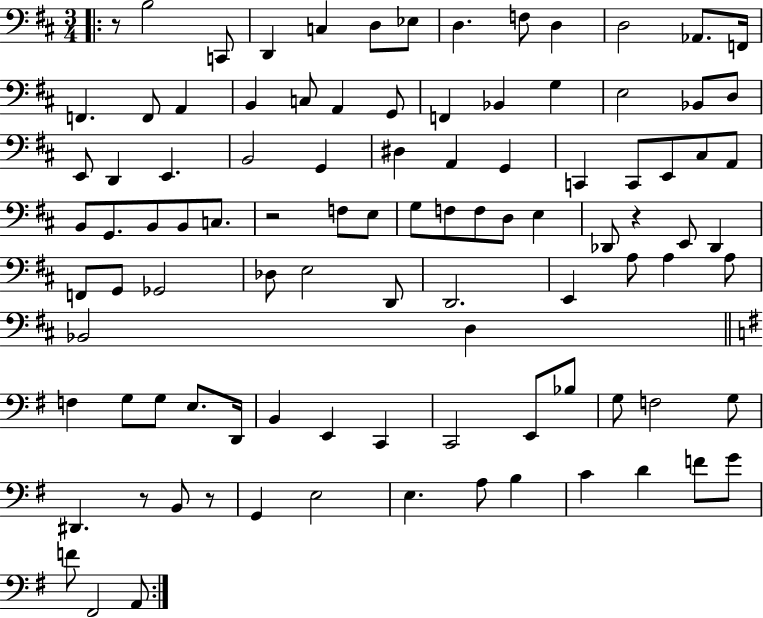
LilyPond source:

{
  \clef bass
  \numericTimeSignature
  \time 3/4
  \key d \major
  \repeat volta 2 { \bar ".|:" r8 b2 c,8 | d,4 c4 d8 ees8 | d4. f8 d4 | d2 aes,8. f,16 | \break f,4. f,8 a,4 | b,4 c8 a,4 g,8 | f,4 bes,4 g4 | e2 bes,8 d8 | \break e,8 d,4 e,4. | b,2 g,4 | dis4 a,4 g,4 | c,4 c,8 e,8 cis8 a,8 | \break b,8 g,8. b,8 b,8 c8. | r2 f8 e8 | g8 f8 f8 d8 e4 | des,8 r4 e,8 des,4 | \break f,8 g,8 ges,2 | des8 e2 d,8 | d,2. | e,4 a8 a4 a8 | \break bes,2 d4 | \bar "||" \break \key e \minor f4 g8 g8 e8. d,16 | b,4 e,4 c,4 | c,2 e,8 bes8 | g8 f2 g8 | \break dis,4. r8 b,8 r8 | g,4 e2 | e4. a8 b4 | c'4 d'4 f'8 g'8 | \break f'8 fis,2 a,8 | }
}